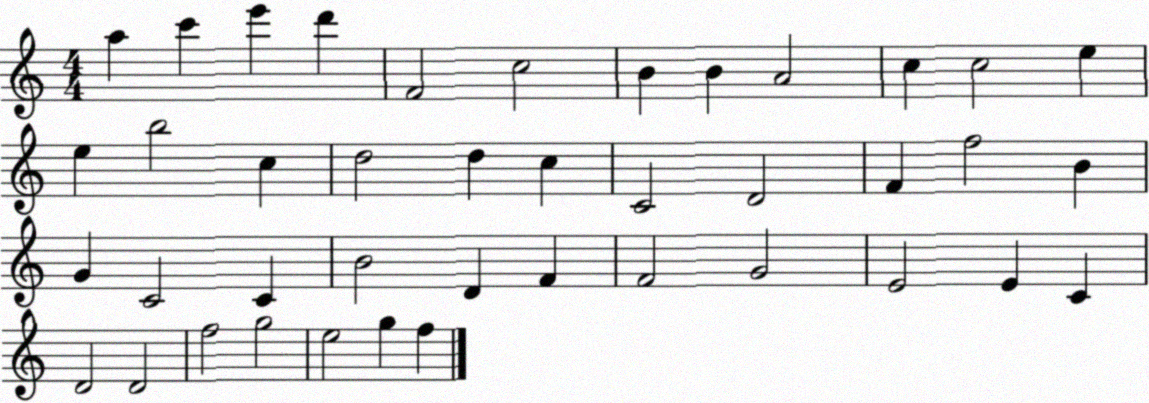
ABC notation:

X:1
T:
M:4/4
L:1/8
K:C
a2 c'2 e'2 d'2 | F4 c4 | B2 B2 A4 | c2 c4 e2 |
e2 b4 c2 | d4 d2 c2 | C4 D4 | F2 f4 B2 |
G2 C4 C2 | B4 D2 F2 | F4 G4 | E4 E2 C2 |
D4 D4 | f4 g4 | e4 g2 f2 |]